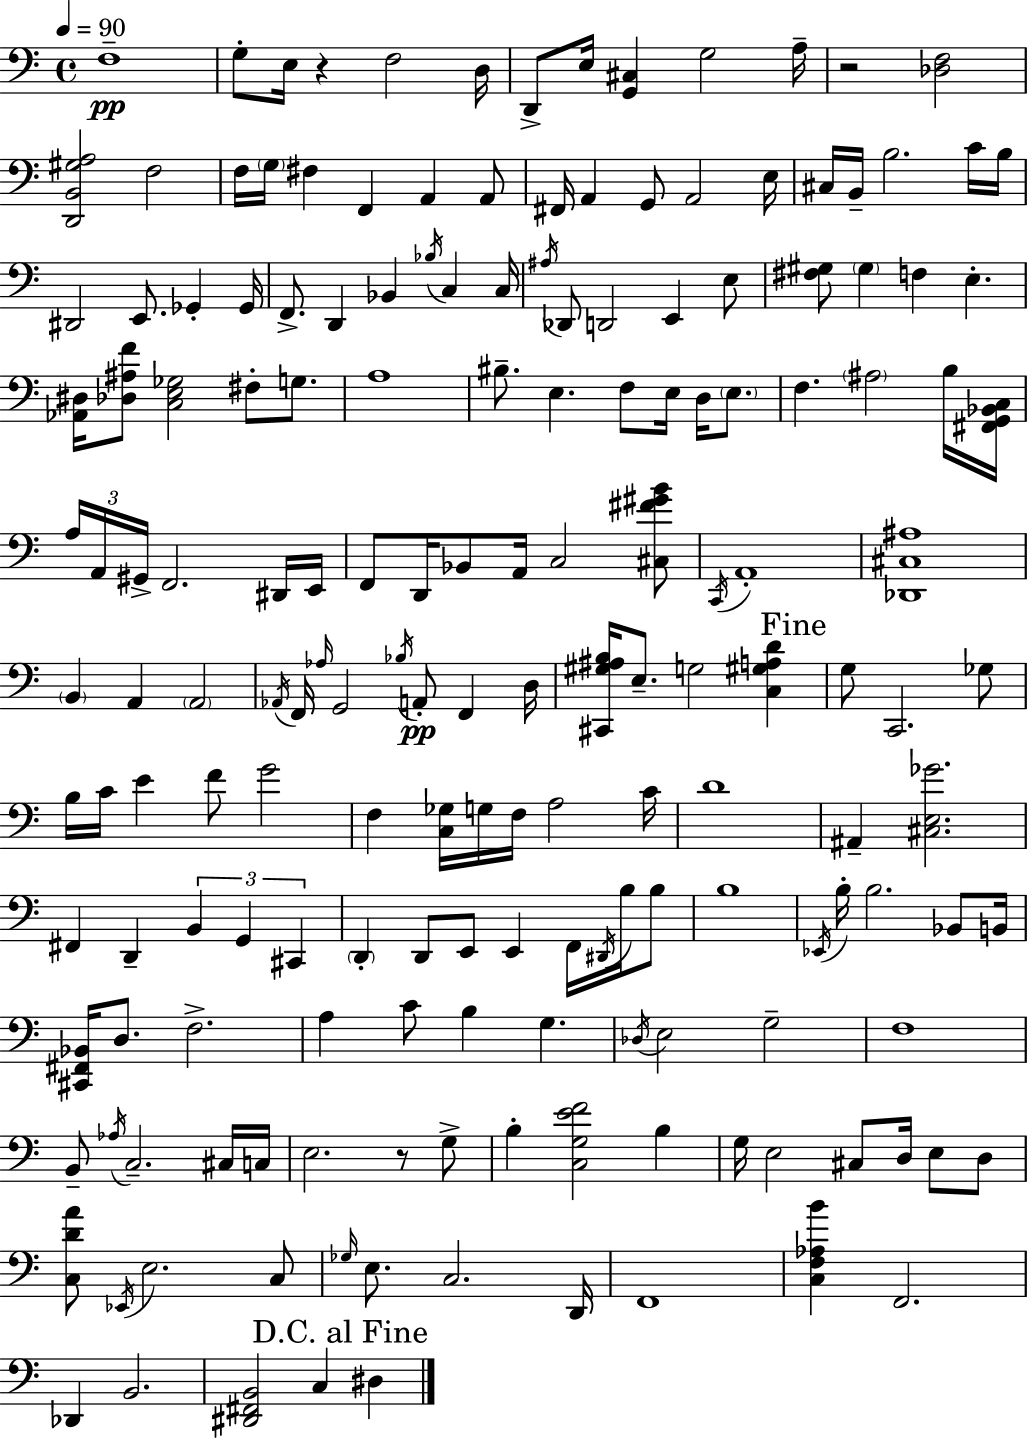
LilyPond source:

{
  \clef bass
  \time 4/4
  \defaultTimeSignature
  \key c \major
  \tempo 4 = 90
  f1--\pp | g8-. e16 r4 f2 d16 | d,8-> e16 <g, cis>4 g2 a16-- | r2 <des f>2 | \break <d, b, gis a>2 f2 | f16 \parenthesize g16 fis4 f,4 a,4 a,8 | fis,16 a,4 g,8 a,2 e16 | cis16 b,16-- b2. c'16 b16 | \break dis,2 e,8. ges,4-. ges,16 | f,8.-> d,4 bes,4 \acciaccatura { bes16 } c4 c16 | \acciaccatura { ais16 } des,8 d,2 e,4 e8 | <fis gis>8 \parenthesize gis4 f4 e4.-. | \break <aes, dis>16 <des ais f'>8 <c e ges>2 fis8-. g8. | a1 | bis8.-- e4. f8 e16 d16 \parenthesize e8. | f4. \parenthesize ais2 b16 <fis, g, bes, c>16 | \break \tuplet 3/2 { a16 a,16 gis,16-> } f,2. dis,16 e,16 | f,8 d,16 bes,8 a,16 c2 <cis fis' gis' b'>8 | \acciaccatura { c,16 } a,1-. | <des, cis ais>1 | \break \parenthesize b,4 a,4 \parenthesize a,2 | \acciaccatura { aes,16 } f,16 \grace { aes16 } g,2 \acciaccatura { bes16 }\pp a,8-. f,4 d16 | <cis, gis ais b>16 e8.-- g2 <c gis a d'>4 | \once \override Score.RehearsalMark.break-visibility = #begin-of-line-invisible \once \override Score.RehearsalMark.self-alignment-X = #RIGHT \mark "Fine" g8 c,2. ges8 | \break b16 c'16 e'4 f'8 g'2 | f4 <c ges>16 g16 f16 a2 c'16 | d'1 | ais,4-- <cis e ges'>2. | \break fis,4 d,4-- \tuplet 3/2 { b,4 g,4 cis,4 } | \parenthesize d,4-. d,8 e,8 e,4 f,16 \acciaccatura { dis,16 } b16 b8 | b1 | \acciaccatura { ees,16 } b16-. b2. bes,8 b,16 | \break <cis, fis, bes,>16 d8. f2.-> | a4 c'8 b4 g4. | \acciaccatura { des16 } e2 g2-- | f1 | \break b,8-- \acciaccatura { aes16 } c2.-- cis16 c16 | e2. r8 g8-> | b4-. <c g e' f'>2 b4 | g16 e2 cis8 d16 e8 d8 | \break <c d' a'>8 \acciaccatura { ees,16 } e2. c8 | \grace { ges16 } e8. c2. d,16 | f,1 | <c f aes b'>4 f,2. | \break des,4 b,2. | <dis, fis, b,>2 c4 dis4 | \once \override Score.RehearsalMark.break-visibility = #begin-of-line-invisible \once \override Score.RehearsalMark.self-alignment-X = #RIGHT \mark "D.C. al Fine" \bar "|."
}